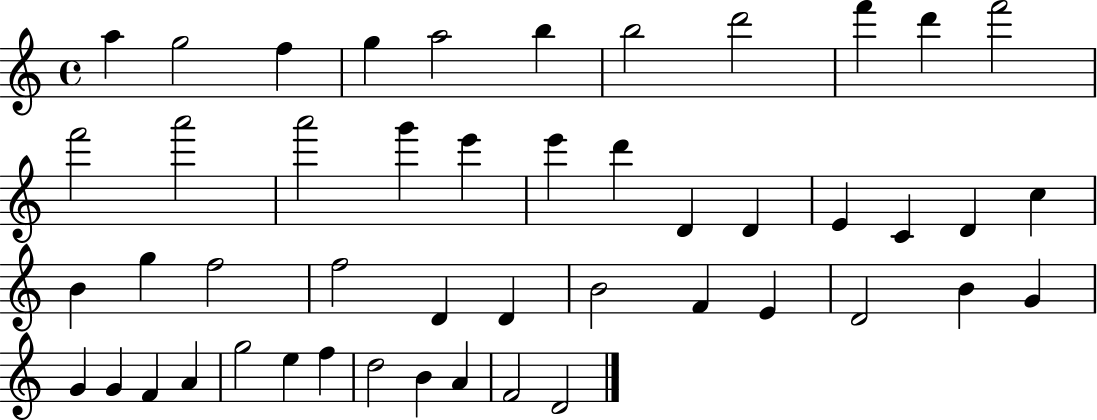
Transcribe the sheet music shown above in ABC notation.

X:1
T:
M:C
L:1/8
K:C
a2 g4 f2 | g2 a4 b2 | b4 d'4 | f'2 d'2 f'4 |
f'4 a'4 | a'4 g'2 e'2 | e'2 d'2 D2 D2 | E2 C2 D2 c2 |
B2 g2 f4 | f4 D2 D2 | B4 F2 E2 | D4 B2 G2 |
G2 G2 F2 A2 | g4 e2 f2 | d4 B2 A2 | F4 D4 |]